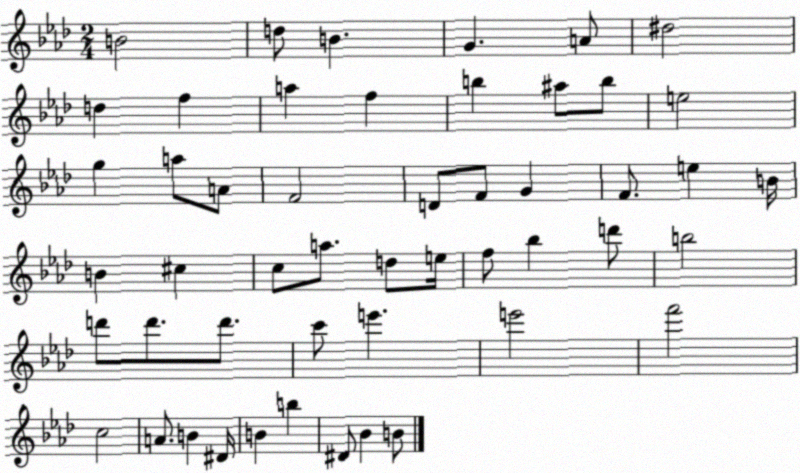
X:1
T:
M:2/4
L:1/8
K:Ab
=B4 | =d =B3 | G3 =A | ^d4 |
=d2 f2 | =a2 f2 | =b2 ^a =b | =e4 |
g2 =a =A | F4 | =D F G2 | F3/2 =e2 =B/2 |
=B2 ^c2 | c =a3/2 =d =e/2 | f b2 =d' | =b4 |
=d' =d'3/2 =d'3/2 | c' =e'3 | =e'4 | f'4 |
c4 | =A3/2 =B2 ^D/2 | =B2 =b2 | ^D B2 =B |]